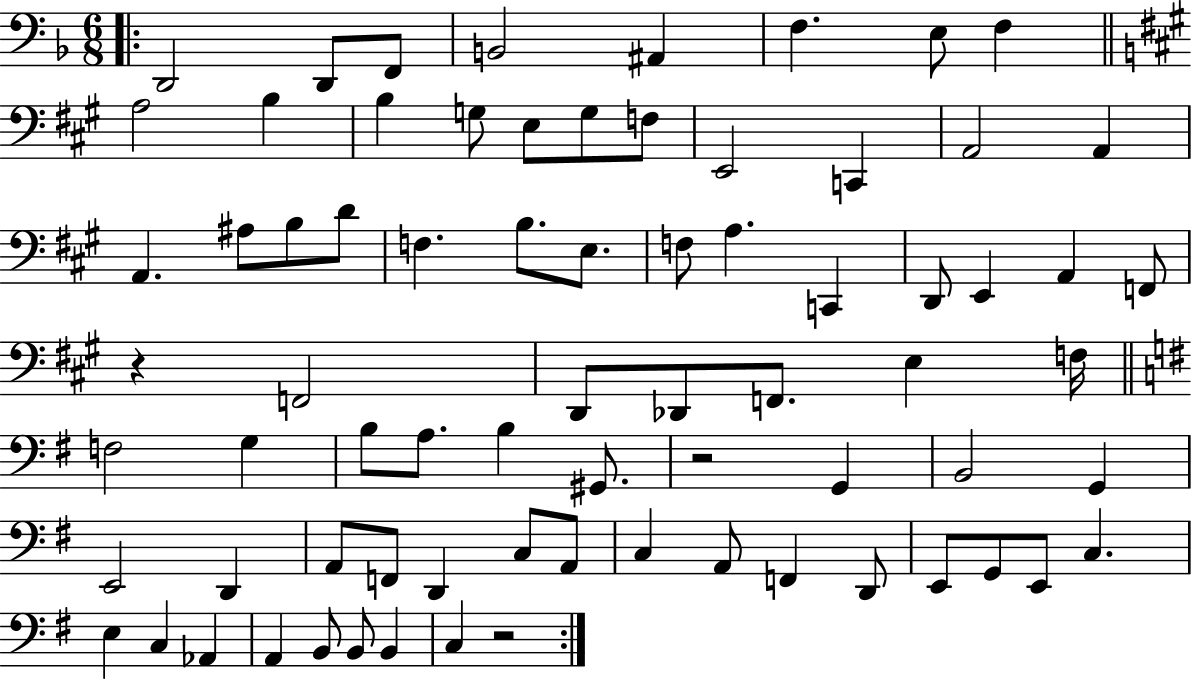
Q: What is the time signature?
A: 6/8